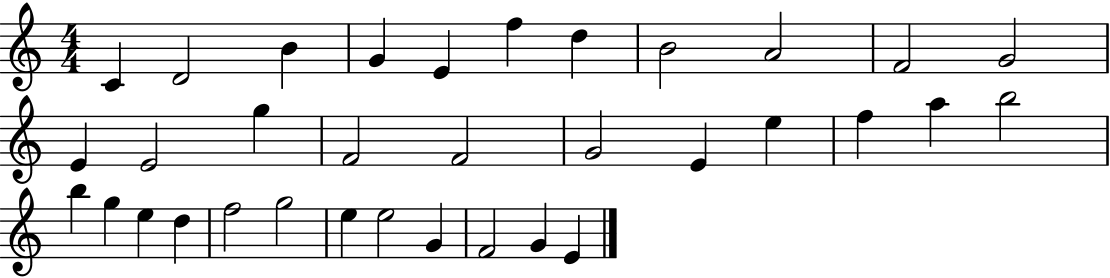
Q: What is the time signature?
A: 4/4